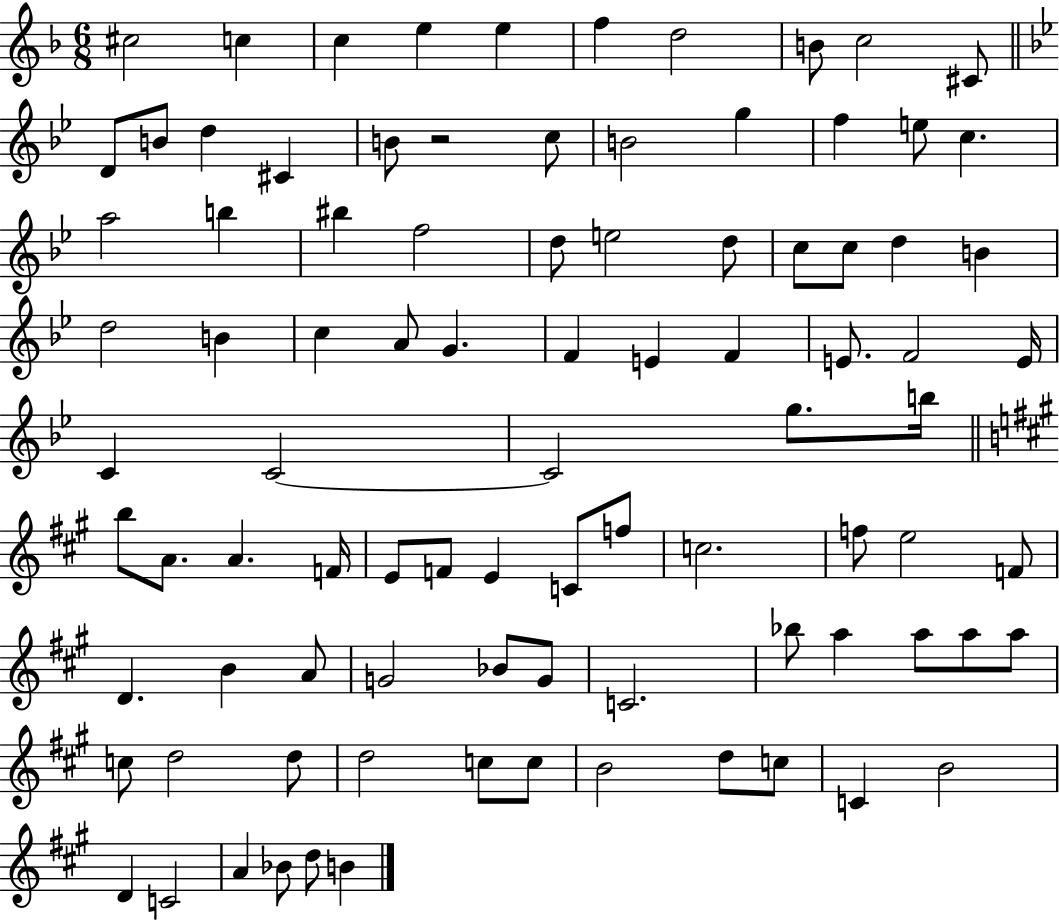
{
  \clef treble
  \numericTimeSignature
  \time 6/8
  \key f \major
  cis''2 c''4 | c''4 e''4 e''4 | f''4 d''2 | b'8 c''2 cis'8 | \break \bar "||" \break \key g \minor d'8 b'8 d''4 cis'4 | b'8 r2 c''8 | b'2 g''4 | f''4 e''8 c''4. | \break a''2 b''4 | bis''4 f''2 | d''8 e''2 d''8 | c''8 c''8 d''4 b'4 | \break d''2 b'4 | c''4 a'8 g'4. | f'4 e'4 f'4 | e'8. f'2 e'16 | \break c'4 c'2~ | c'2 g''8. b''16 | \bar "||" \break \key a \major b''8 a'8. a'4. f'16 | e'8 f'8 e'4 c'8 f''8 | c''2. | f''8 e''2 f'8 | \break d'4. b'4 a'8 | g'2 bes'8 g'8 | c'2. | bes''8 a''4 a''8 a''8 a''8 | \break c''8 d''2 d''8 | d''2 c''8 c''8 | b'2 d''8 c''8 | c'4 b'2 | \break d'4 c'2 | a'4 bes'8 d''8 b'4 | \bar "|."
}